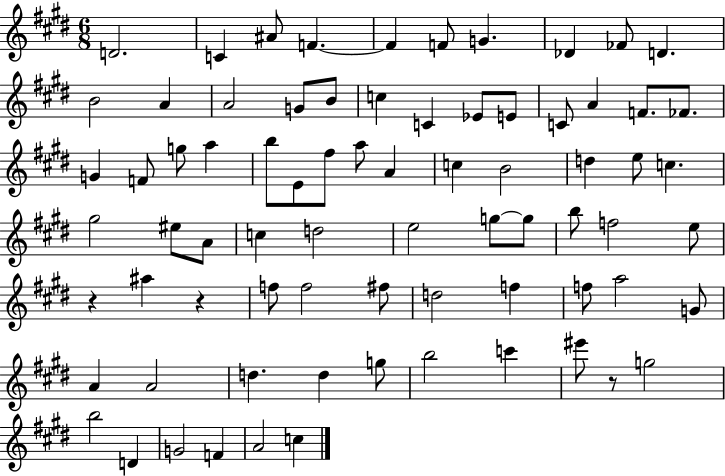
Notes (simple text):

D4/h. C4/q A#4/e F4/q. F4/q F4/e G4/q. Db4/q Fb4/e D4/q. B4/h A4/q A4/h G4/e B4/e C5/q C4/q Eb4/e E4/e C4/e A4/q F4/e. Fb4/e. G4/q F4/e G5/e A5/q B5/e E4/e F#5/e A5/e A4/q C5/q B4/h D5/q E5/e C5/q. G#5/h E#5/e A4/e C5/q D5/h E5/h G5/e G5/e B5/e F5/h E5/e R/q A#5/q R/q F5/e F5/h F#5/e D5/h F5/q F5/e A5/h G4/e A4/q A4/h D5/q. D5/q G5/e B5/h C6/q E#6/e R/e G5/h B5/h D4/q G4/h F4/q A4/h C5/q